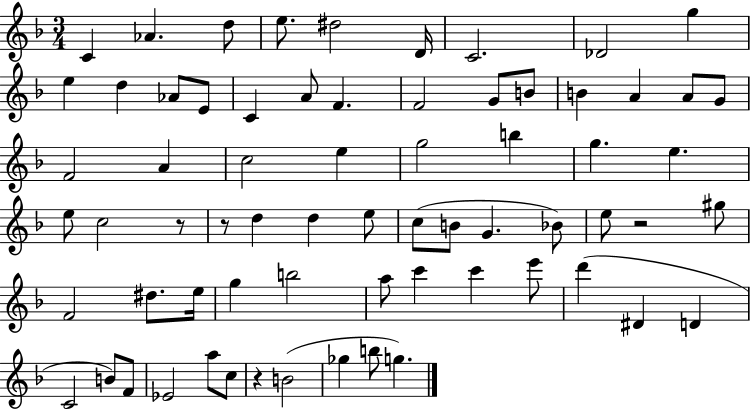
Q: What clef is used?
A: treble